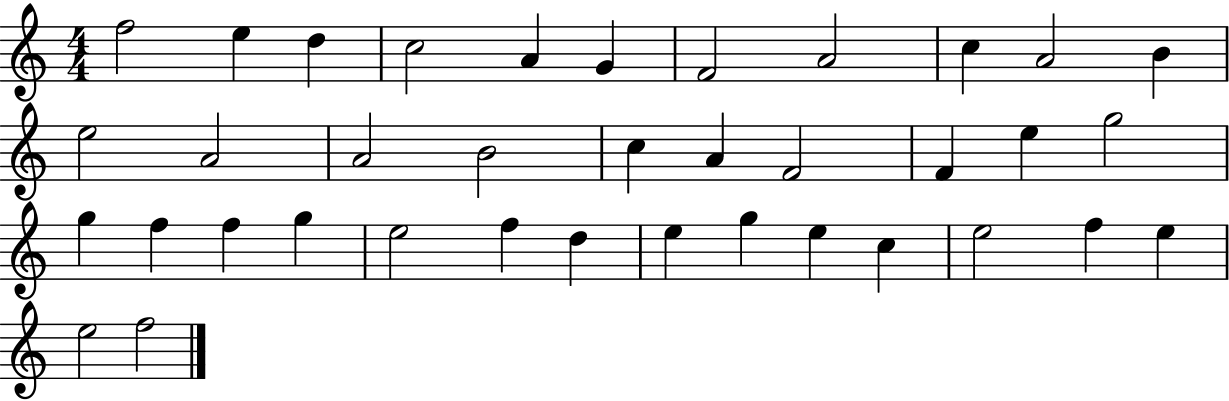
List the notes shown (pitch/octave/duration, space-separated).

F5/h E5/q D5/q C5/h A4/q G4/q F4/h A4/h C5/q A4/h B4/q E5/h A4/h A4/h B4/h C5/q A4/q F4/h F4/q E5/q G5/h G5/q F5/q F5/q G5/q E5/h F5/q D5/q E5/q G5/q E5/q C5/q E5/h F5/q E5/q E5/h F5/h